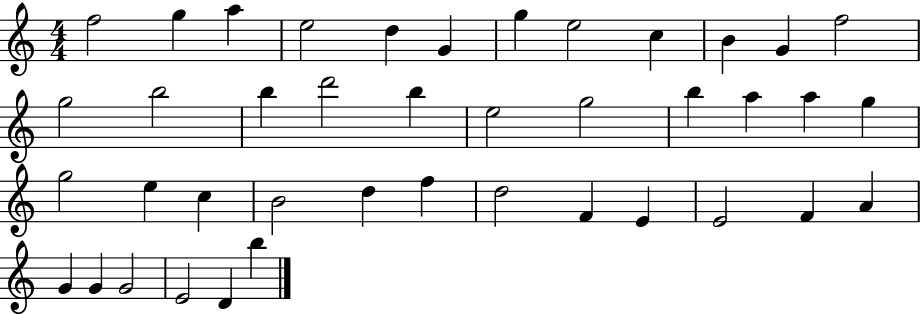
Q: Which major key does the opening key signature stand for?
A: C major